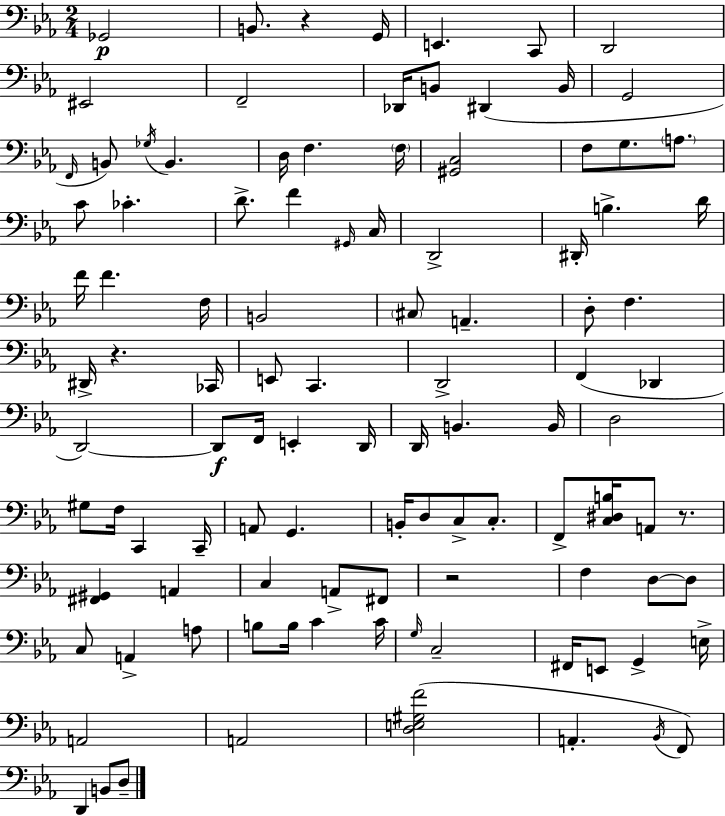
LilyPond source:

{
  \clef bass
  \numericTimeSignature
  \time 2/4
  \key c \minor
  ges,2\p | b,8. r4 g,16 | e,4. c,8 | d,2 | \break eis,2 | f,2-- | des,16 b,8 dis,4( b,16 | g,2 | \break \grace { f,16 }) b,8 \acciaccatura { ges16 } b,4. | d16 f4. \parenthesize f16 | <gis, c>2 | f8 g8. \parenthesize a8. | \break c'8 ces'4.-. | d'8.-> f'4 \grace { gis,16 } c16 | d,2-> | dis,16-. b4.-> d'16 | \break f'16 f'4. f16 | b,2 | \parenthesize cis8 a,4.-- | d8-. f4. | \break dis,16-> r4. ces,16 | e,8 c,4. | d,2-> | f,4( des,4 | \break d,2~) | d,8\f f,16 e,4-. d,16 | d,16 b,4. b,16 | d2 | \break gis8 f16 c,4 c,16-- | a,8 g,4. | b,16-. d8 c8-> c8.-. | f,8-> <c dis b>16 a,8 r8. | \break <fis, gis,>4 a,4 | c4 a,8-> fis,8 | r2 | f4 d8~ d8 | \break c8 a,4-> a8 | b8 b16 c'4 c'16 | \grace { g16 } c2-- | fis,16 e,8 g,4-> e16-> | \break a,2 | a,2 | <d e gis f'>2( | a,4.-. \acciaccatura { bes,16 } f,8) | \break d,4 b,8 d8-- | \bar "|."
}